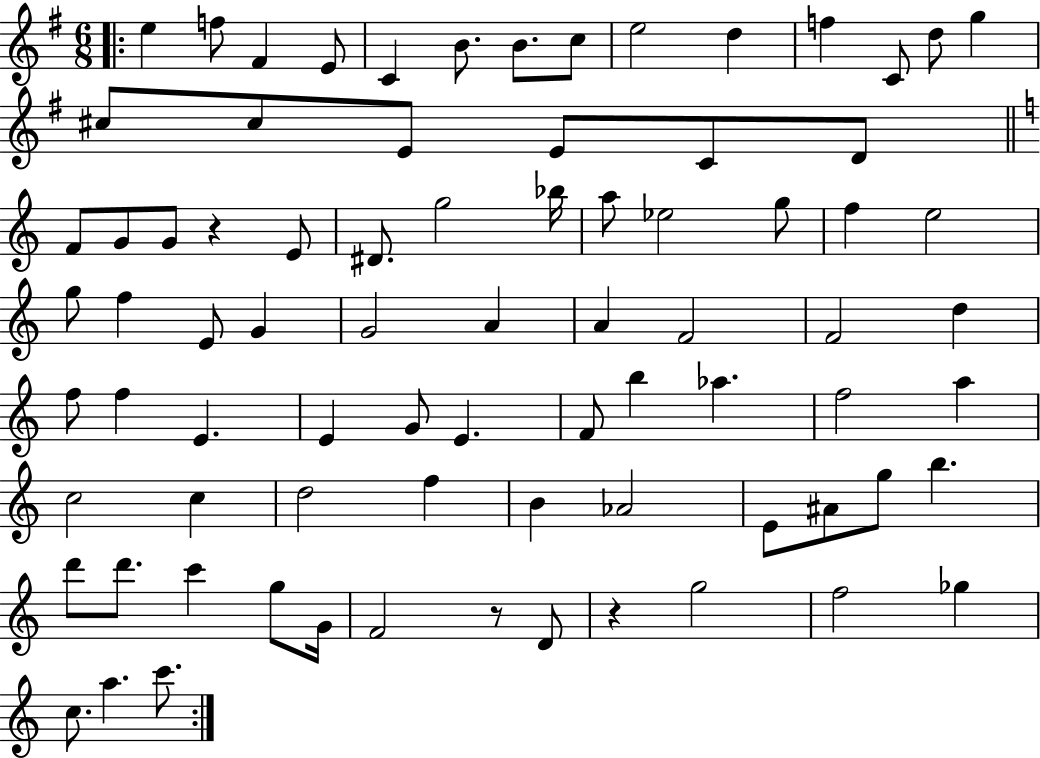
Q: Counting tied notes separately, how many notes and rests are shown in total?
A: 79